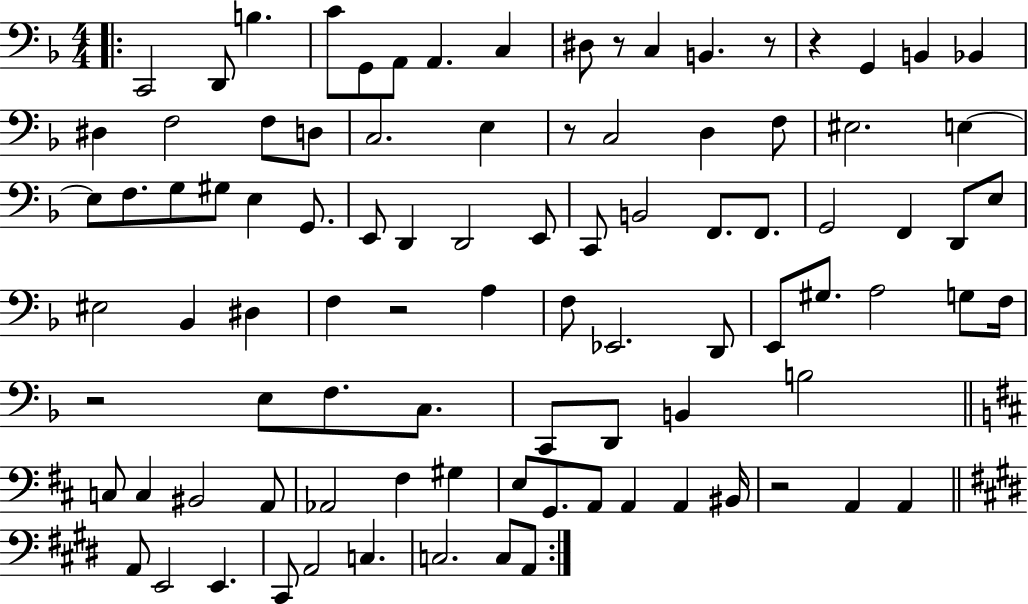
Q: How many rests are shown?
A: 7